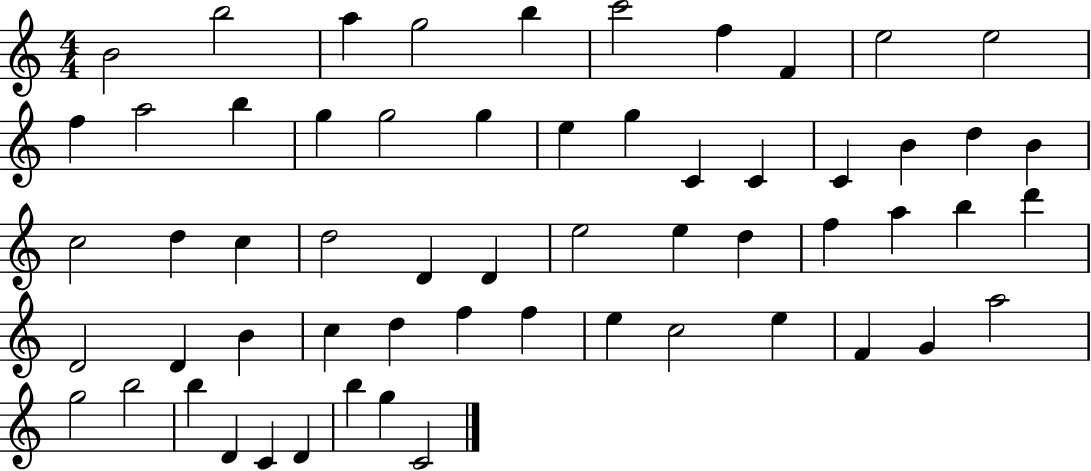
B4/h B5/h A5/q G5/h B5/q C6/h F5/q F4/q E5/h E5/h F5/q A5/h B5/q G5/q G5/h G5/q E5/q G5/q C4/q C4/q C4/q B4/q D5/q B4/q C5/h D5/q C5/q D5/h D4/q D4/q E5/h E5/q D5/q F5/q A5/q B5/q D6/q D4/h D4/q B4/q C5/q D5/q F5/q F5/q E5/q C5/h E5/q F4/q G4/q A5/h G5/h B5/h B5/q D4/q C4/q D4/q B5/q G5/q C4/h